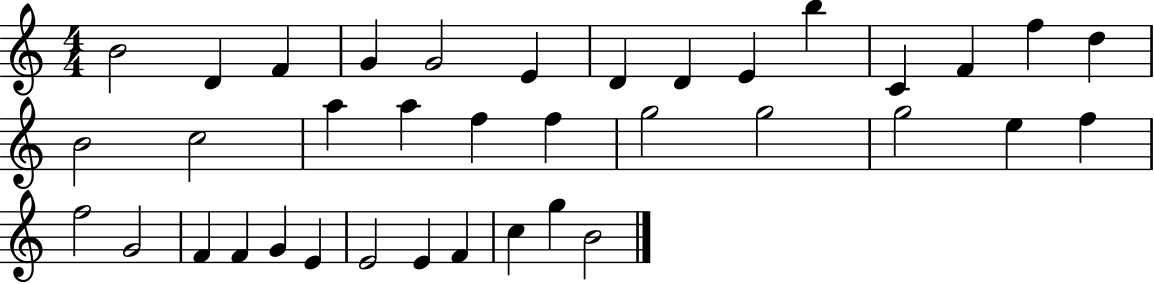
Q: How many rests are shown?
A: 0